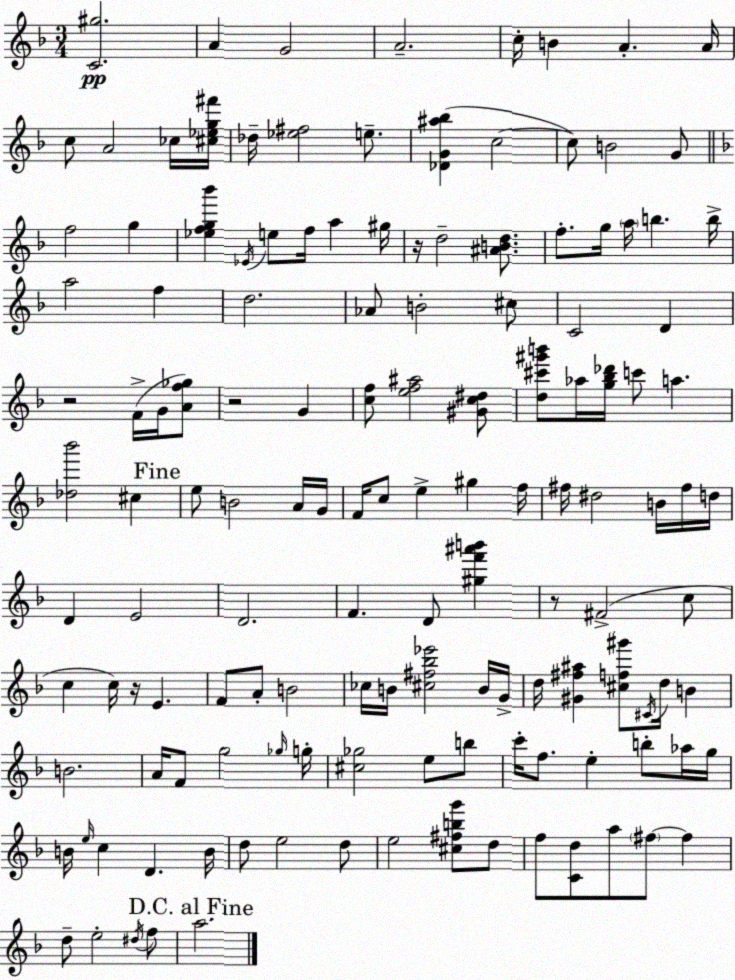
X:1
T:
M:3/4
L:1/8
K:F
!pp![C^g]6 | A2 G4 | !tenuto!A6 | .c/2 =B2 .A3 A/2 |
c A4 _c/2 [^c_eg^f']/2 | !tenuto!_d/2 [_e^f]4 !tenuto!=e3/2 | ([_DG^ab]2 c4- | c) =B4 G ||
K:F
f4 g2 | [_efgb']2 {/_E/2} =e f/2 a2 ^g/2 | z/2 !tenuto!d4 [^A=Bd]3/2 | .f3/2 g/2 a/2 =b3 !accent!=b/2 |
a4 f2 | d6 | _A .=B4 ^c | C4 D2 |
z4 (!accent!F/2 G/2 [Af_g]) | z4 G2 | [cf] [ef^a]4 [^Gc^d] | [d^c'^g'=b'] _a/2 [=g_b_d']/2 =c' =a3 |
[_db']4 ^c2 "^Fine"| e =B4 A/2 G/2 | F/2 c !accent!e2 ^g2 f/2 | ^f/2 ^d4 =B/2 ^f/2 =d/2 |
D2 E4 | D6 | F3 D [^gf'^a'=b']2 | z (!accent!^F4 c |
c2 c/2) z/2 E3 | F .A =B4 | _c/2 =B/2 [^c^f_b_e']4 =B/2 !accent!G/2 | d/2 [^G^f^a]2 [^c=f^g'] {/^C/2} d/2 =B2 |
=B6 | A/2 F g4 {_g/2} .=g/2 | [^c_g]4 e =b | .c'/2 f3/2 .e2 .=b _a/2 g/2 |
=B/2 {e/2} c2 D3 =B/2 | d e4 d | e4 [^c^f=bg'] d | f [Cd] a ^f- ^f2 |
!tenuto!d .e4 {/^d/2} f | a6 "^D.C. al Fine"|]